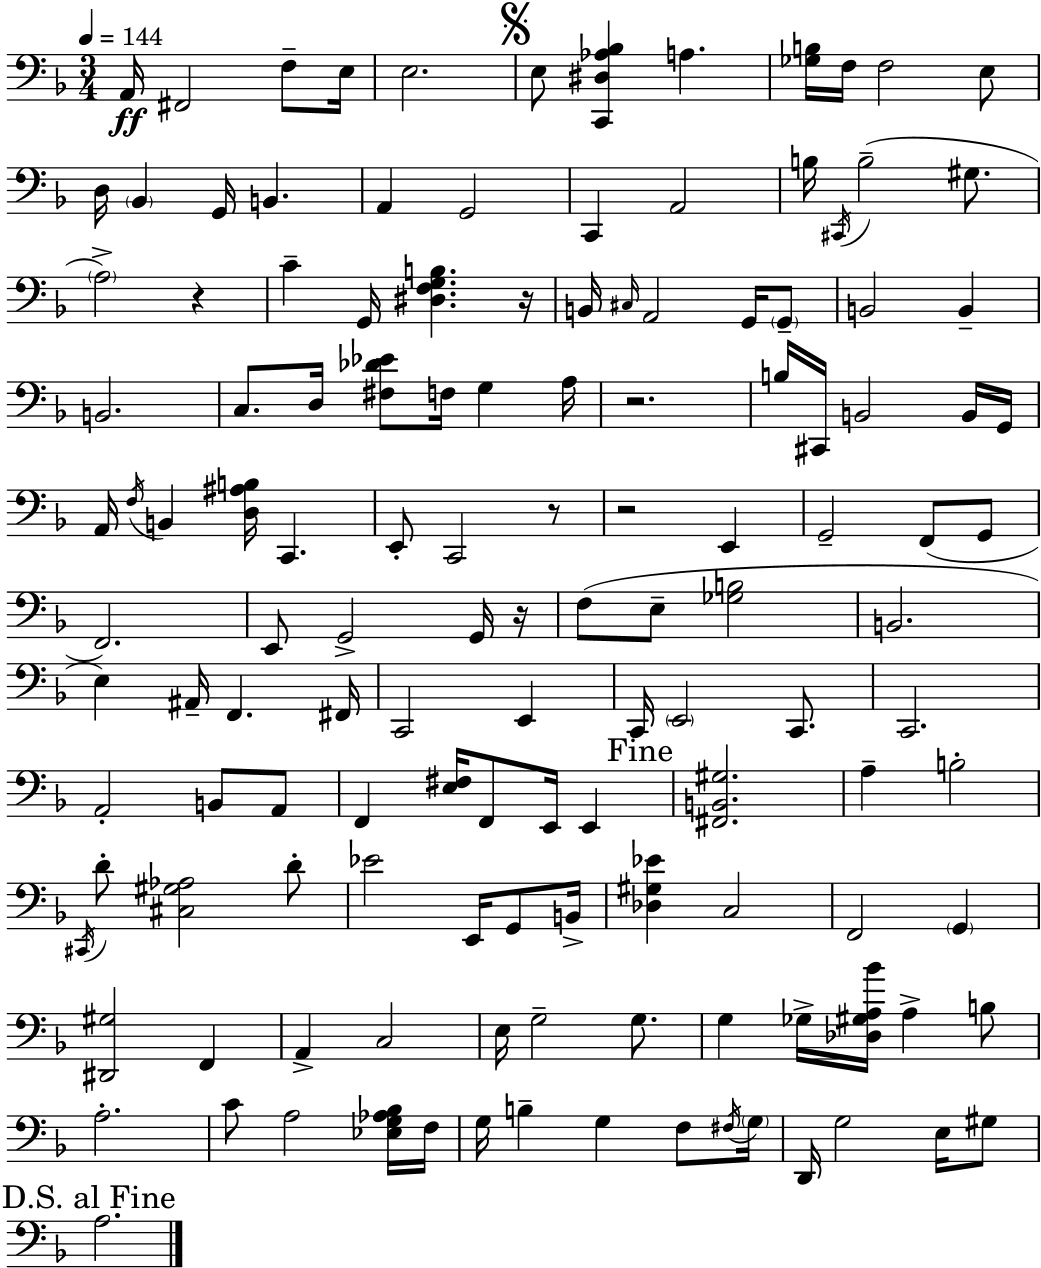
{
  \clef bass
  \numericTimeSignature
  \time 3/4
  \key f \major
  \tempo 4 = 144
  a,16\ff fis,2 f8-- e16 | e2. | \mark \markup { \musicglyph "scripts.segno" } e8 <c, dis aes bes>4 a4. | <ges b>16 f16 f2 e8 | \break d16 \parenthesize bes,4 g,16 b,4. | a,4 g,2 | c,4 a,2 | b16 \acciaccatura { cis,16 } b2--( gis8. | \break \parenthesize a2->) r4 | c'4-- g,16 <dis f g b>4. r16 | b,16 \grace { cis16 } a,2 g,16 \parenthesize g,8-- | b,2 b,4-- | \break b,2. | c8. d16 <fis des' ees'>8 f16 g4 a16 | r2. | b16 cis,16 b,2 b,16 g,16 | \break a,16 \acciaccatura { f16 } b,4 <d ais b>16 c,4. | e,8-. c,2 r8 | r2 e,4 | g,2-- f,8( g,8 | \break f,2.) | e,8 g,2-> g,16 r16 | f8( e8-- <ges b>2 | b,2. | \break e4) ais,16-- f,4. fis,16 | c,2 e,4 | c,16 \parenthesize e,2 c,8. | c,2. | \break a,2-. b,8 a,8 | f,4 <e fis>16 f,8 e,16 e,4 | \once \override Score.RehearsalMark.break-visibility = #begin-of-line-invisible \once \override Score.RehearsalMark.self-alignment-X = #RIGHT \mark "Fine" <fis, b, gis>2. | a4-- b2-. | \break \acciaccatura { cis,16 } d'8-. <cis gis aes>2 d'8-. | ees'2 e,16 g,8 b,16-> | <des gis ees'>4 c2 | f,2 \parenthesize g,4 | \break <dis, gis>2 f,4 | a,4-> c2 | e16 g2-- g8. | g4 ges16-> <des gis a bes'>16 a4-> b8 | \break a2.-. | c'8 a2 <ees g aes bes>16 f16 | g16 b4-- g4 f8 \acciaccatura { fis16 } \parenthesize g16 | d,16 g2 e16 gis8 | \break a2. | \once \override Score.RehearsalMark.break-visibility = #begin-of-line-invisible \once \override Score.RehearsalMark.self-alignment-X = #RIGHT \mark "D.S. al Fine" \bar "|."
}